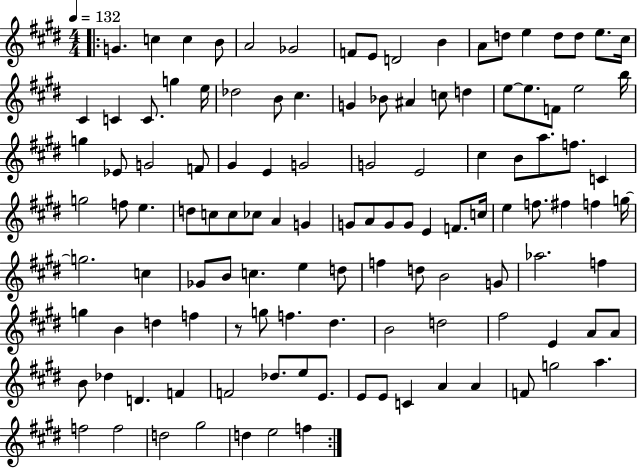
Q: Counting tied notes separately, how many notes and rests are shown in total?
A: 120